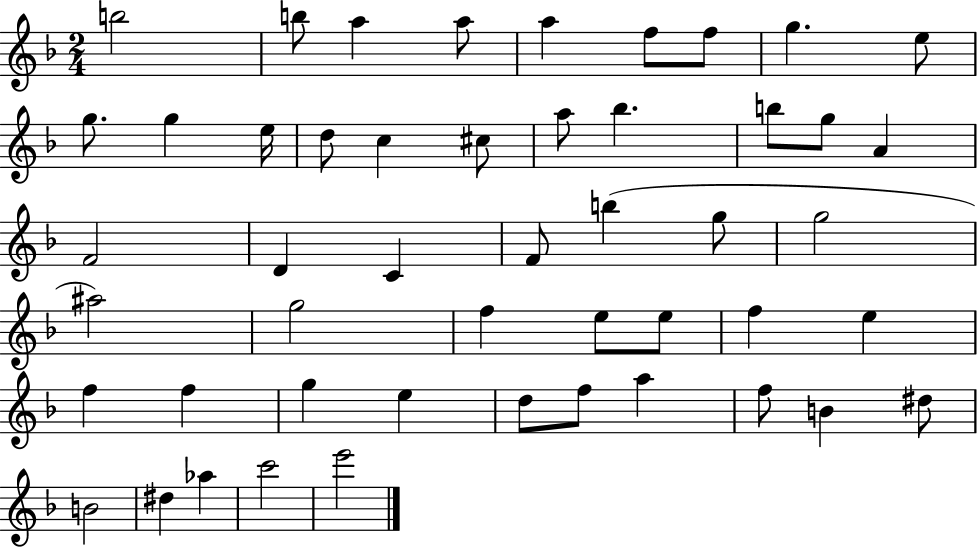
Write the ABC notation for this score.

X:1
T:
M:2/4
L:1/8
K:F
=b4 | =b a2 a | a2 f f | g3 e |
g3/2 g2 e/2 | d c2 ^c | a b3 | =b g A2 |
F4 | D2 C2 | F (=b2 g | g4 |
^a4) | g4 | f2 e e | f2 e2 |
f2 f2 | g2 e2 | d f a2 | f =B2 ^d |
=B4 | ^d2 _a2 | c'4 | e'4 |]